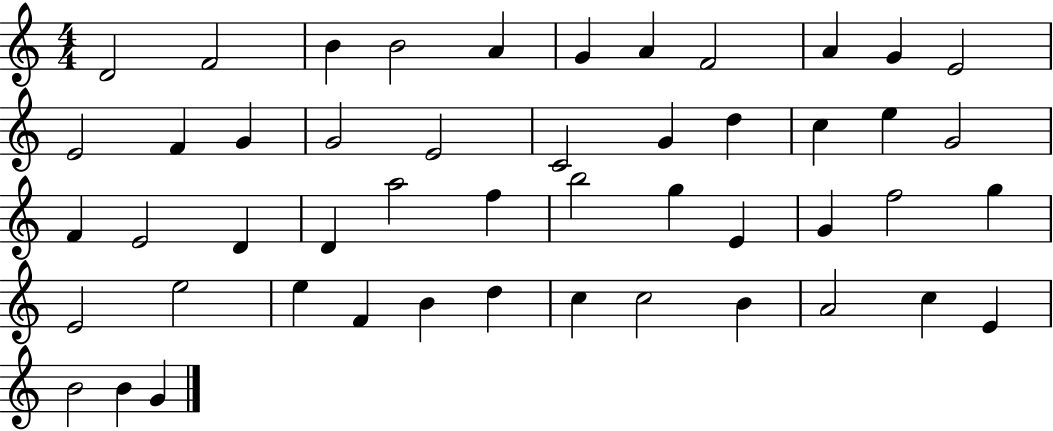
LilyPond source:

{
  \clef treble
  \numericTimeSignature
  \time 4/4
  \key c \major
  d'2 f'2 | b'4 b'2 a'4 | g'4 a'4 f'2 | a'4 g'4 e'2 | \break e'2 f'4 g'4 | g'2 e'2 | c'2 g'4 d''4 | c''4 e''4 g'2 | \break f'4 e'2 d'4 | d'4 a''2 f''4 | b''2 g''4 e'4 | g'4 f''2 g''4 | \break e'2 e''2 | e''4 f'4 b'4 d''4 | c''4 c''2 b'4 | a'2 c''4 e'4 | \break b'2 b'4 g'4 | \bar "|."
}